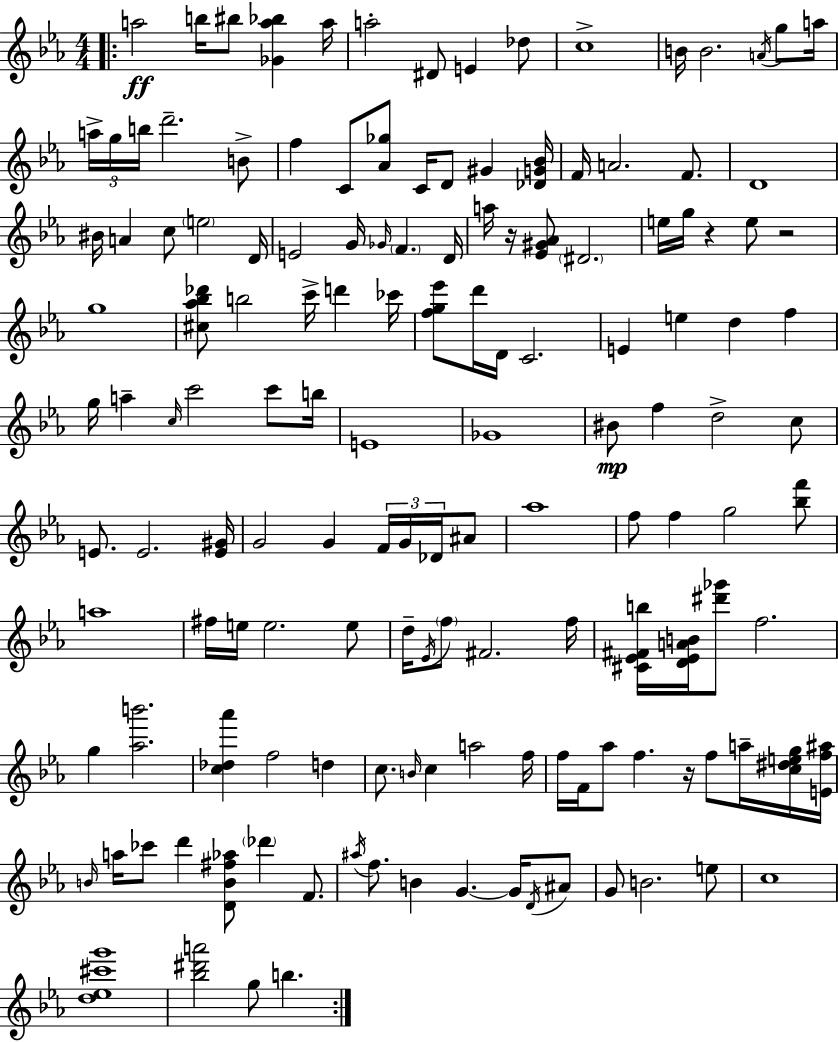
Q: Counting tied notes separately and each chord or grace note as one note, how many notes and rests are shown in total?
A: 145